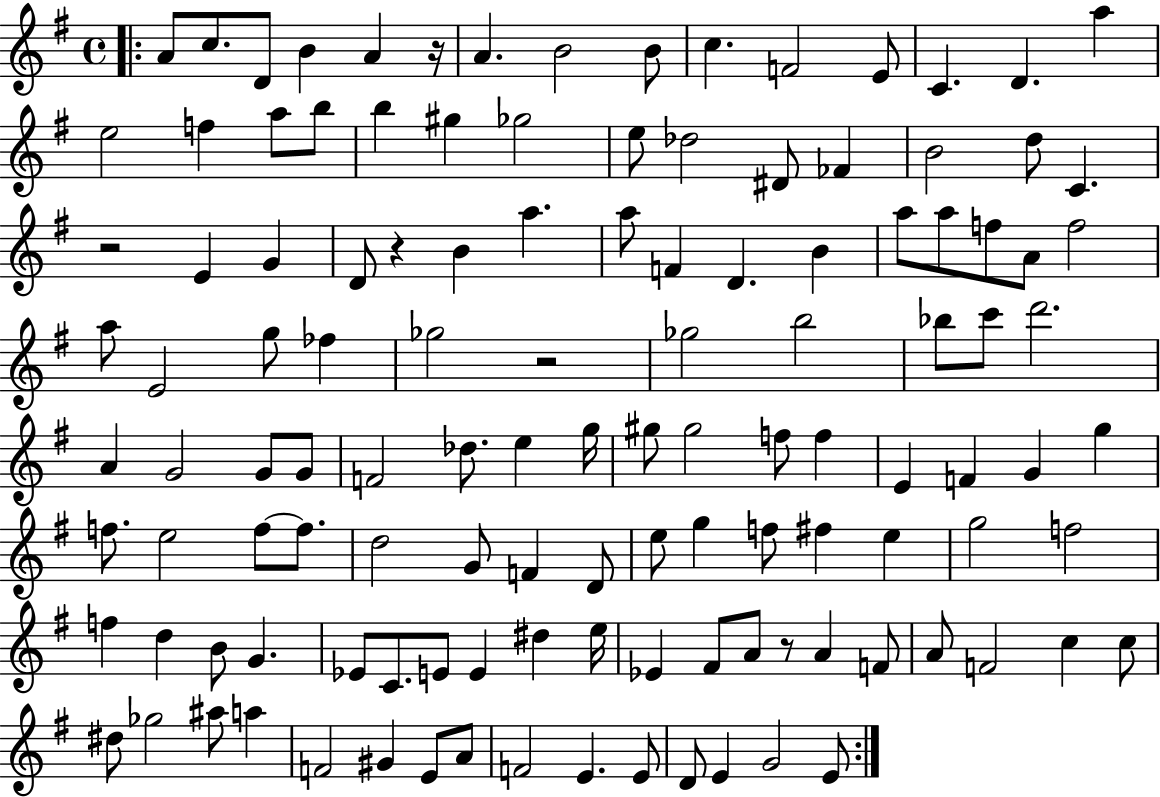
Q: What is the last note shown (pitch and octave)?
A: E4